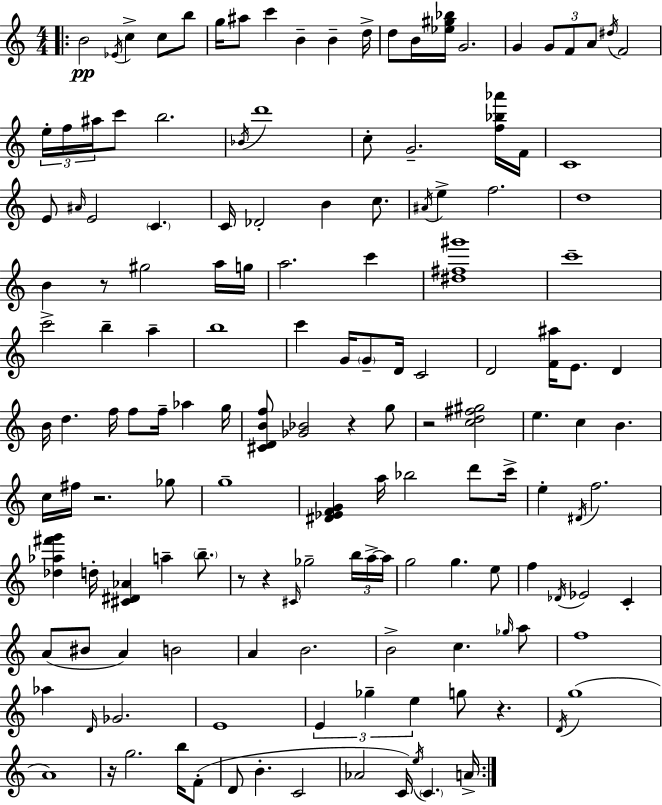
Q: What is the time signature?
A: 4/4